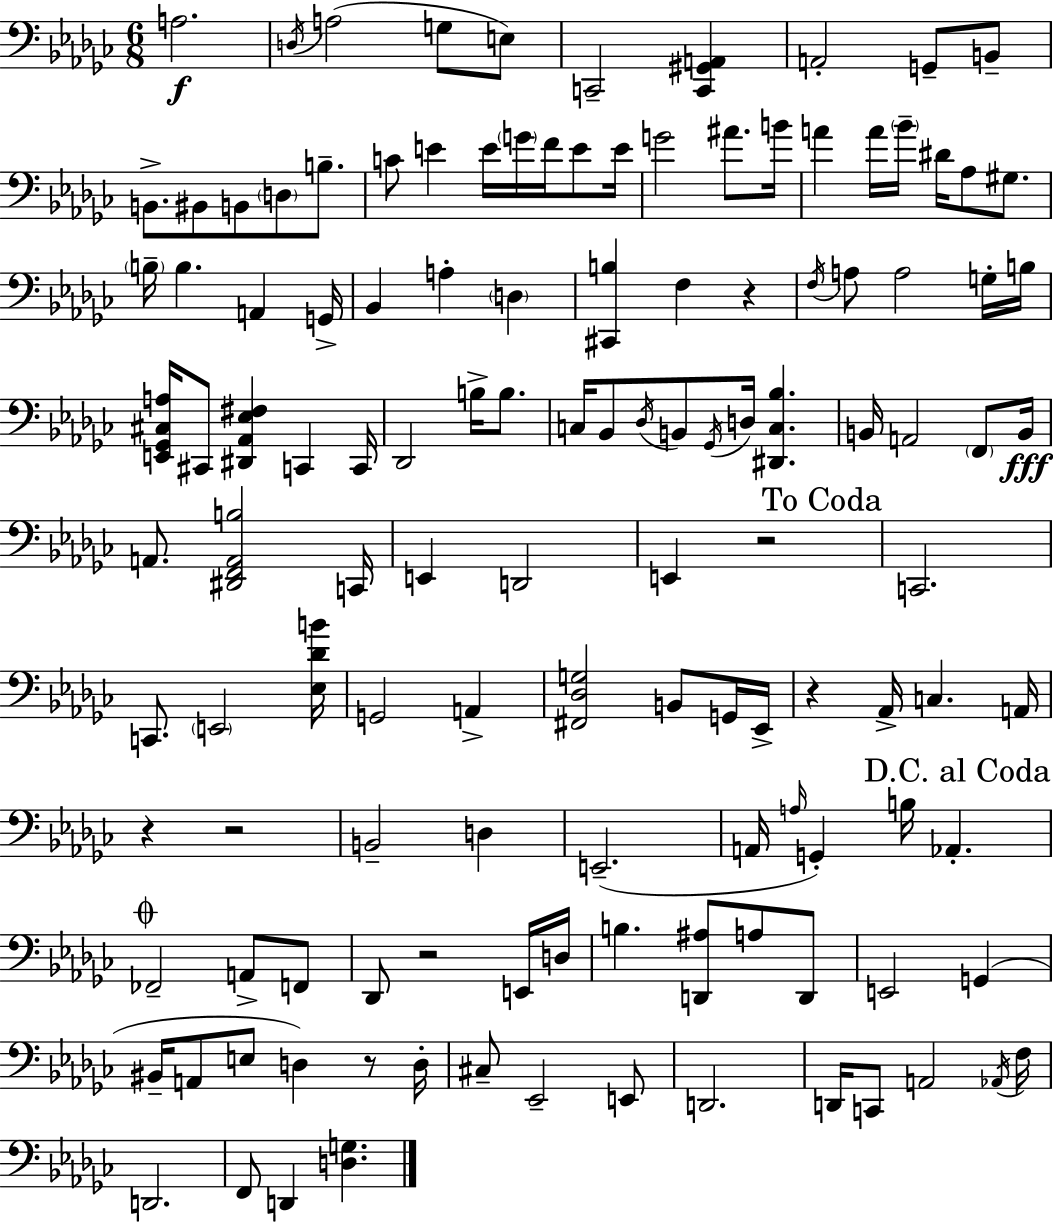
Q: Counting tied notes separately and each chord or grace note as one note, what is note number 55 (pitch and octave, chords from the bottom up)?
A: Bb2